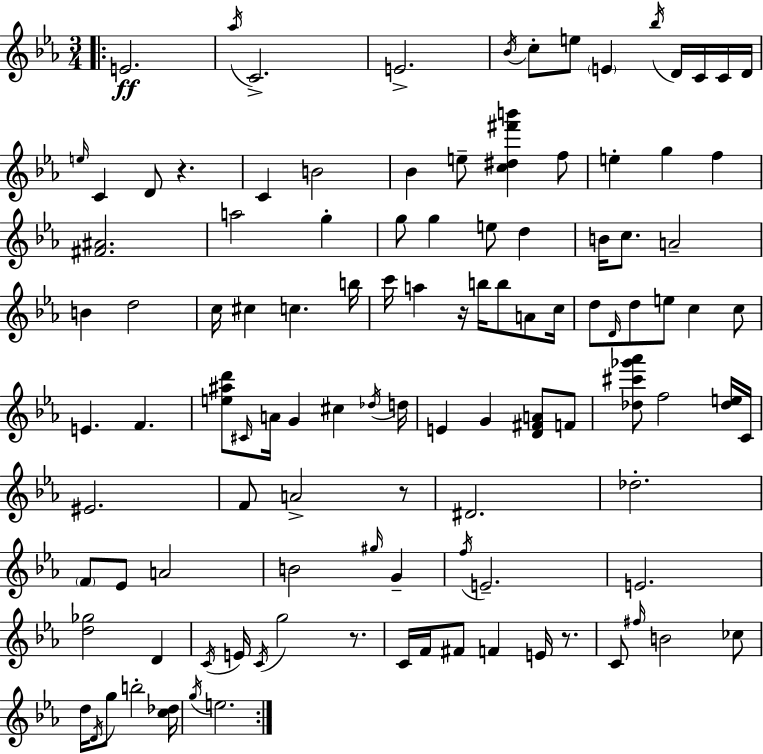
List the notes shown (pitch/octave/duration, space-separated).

E4/h. {Ab5/s} C4/h. E4/h. {Bb4/s} C5/e E5/e E4/q {Bb5/s} D4/s C4/s C4/s D4/s {E5/s} C4/q D4/e R/q. C4/q B4/h Bb4/q E5/e [C5,D#5,F#6,B6]/q F5/e E5/q G5/q F5/q [F#4,A#4]/h. A5/h G5/q G5/e G5/q E5/e D5/q B4/s C5/e. A4/h B4/q D5/h C5/s C#5/q C5/q. B5/s C6/s A5/q R/s B5/s B5/e A4/e C5/s D5/e {D4/s} D5/e E5/e C5/q C5/e E4/q. F4/q. [E5,A#5,D6]/e {C#4/s} A4/s G4/q C#5/q {Db5/s} D5/s E4/q G4/q [D4,F#4,A4]/e F4/e [Db5,C#6,Gb6,Ab6]/e F5/h [Db5,E5]/s C4/s E#4/h. F4/e A4/h R/e D#4/h. Db5/h. F4/e Eb4/e A4/h B4/h {G#5/s} G4/q {F5/s} E4/h. E4/h. [D5,Gb5]/h D4/q {C4/s} E4/s {C4/s} G5/h R/e. C4/s F4/s F#4/e F4/q E4/s R/e. C4/e {F#5/s} B4/h Cb5/e D5/s {D4/s} G5/e B5/h [C5,Db5]/s {G5/s} E5/h.